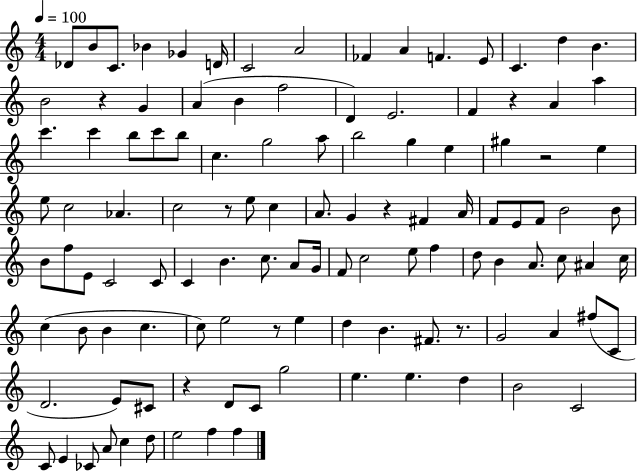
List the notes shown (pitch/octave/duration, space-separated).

Db4/e B4/e C4/e. Bb4/q Gb4/q D4/s C4/h A4/h Fb4/q A4/q F4/q. E4/e C4/q. D5/q B4/q. B4/h R/q G4/q A4/q B4/q F5/h D4/q E4/h. F4/q R/q A4/q A5/q C6/q. C6/q B5/e C6/e B5/e C5/q. G5/h A5/e B5/h G5/q E5/q G#5/q R/h E5/q E5/e C5/h Ab4/q. C5/h R/e E5/e C5/q A4/e. G4/q R/q F#4/q A4/s F4/e E4/e F4/e B4/h B4/e B4/e F5/e E4/e C4/h C4/e C4/q B4/q. C5/e. A4/e G4/s F4/e C5/h E5/e F5/q D5/e B4/q A4/e. C5/e A#4/q C5/s C5/q B4/e B4/q C5/q. C5/e E5/h R/e E5/q D5/q B4/q. F#4/e. R/e. G4/h A4/q F#5/e C4/e D4/h. E4/e C#4/e R/q D4/e C4/e G5/h E5/q. E5/q. D5/q B4/h C4/h C4/e E4/q Cb4/e A4/e C5/q D5/e E5/h F5/q F5/q